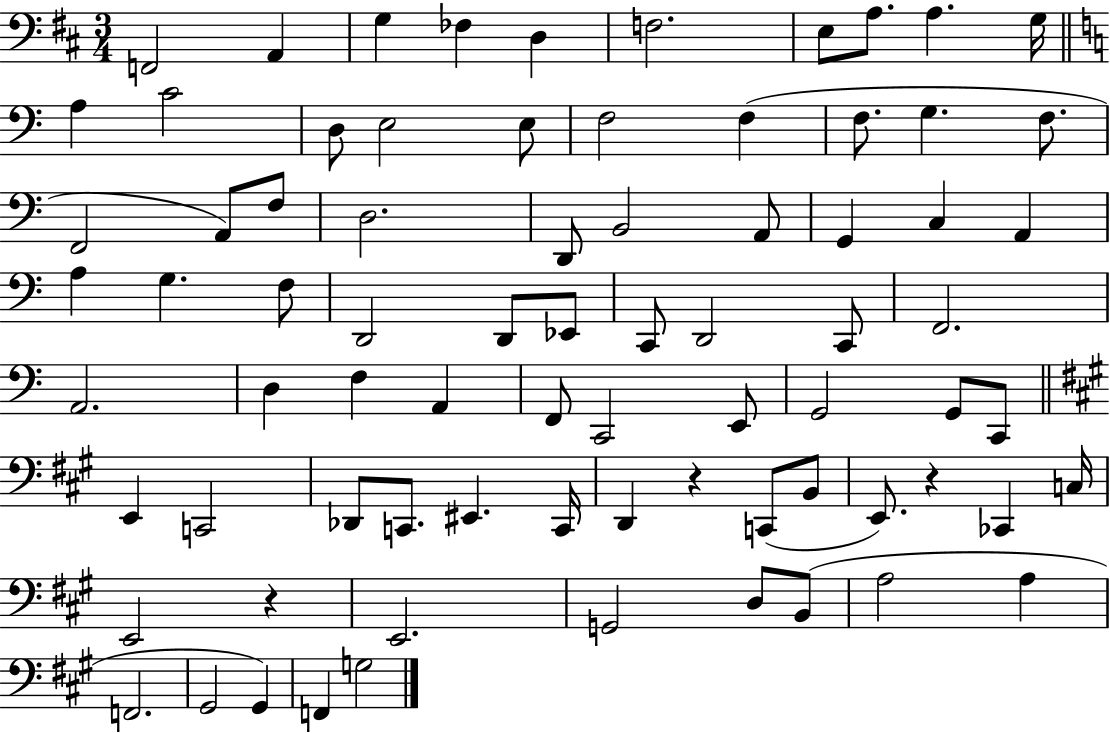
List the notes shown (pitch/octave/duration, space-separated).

F2/h A2/q G3/q Fb3/q D3/q F3/h. E3/e A3/e. A3/q. G3/s A3/q C4/h D3/e E3/h E3/e F3/h F3/q F3/e. G3/q. F3/e. F2/h A2/e F3/e D3/h. D2/e B2/h A2/e G2/q C3/q A2/q A3/q G3/q. F3/e D2/h D2/e Eb2/e C2/e D2/h C2/e F2/h. A2/h. D3/q F3/q A2/q F2/e C2/h E2/e G2/h G2/e C2/e E2/q C2/h Db2/e C2/e. E#2/q. C2/s D2/q R/q C2/e B2/e E2/e. R/q Cb2/q C3/s E2/h R/q E2/h. G2/h D3/e B2/e A3/h A3/q F2/h. G#2/h G#2/q F2/q G3/h